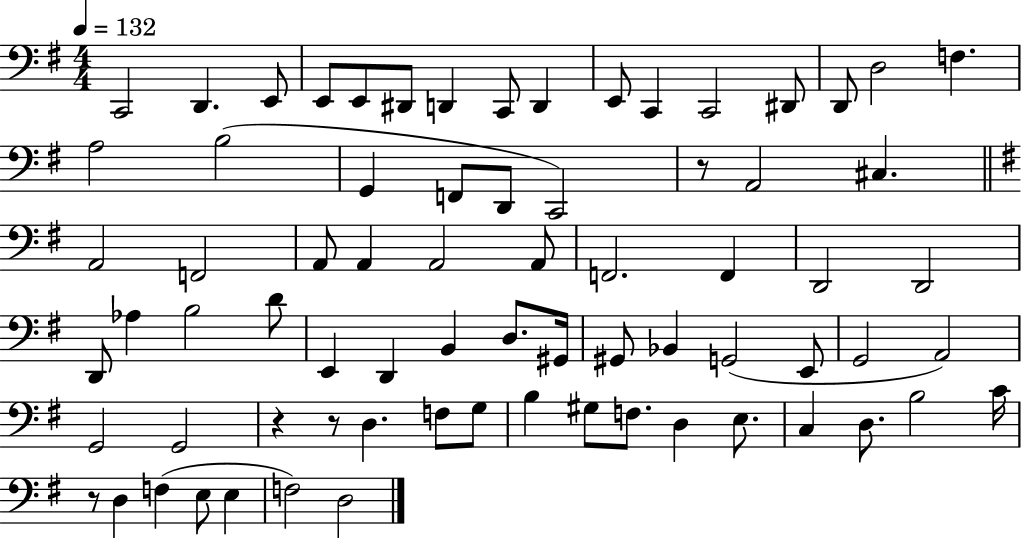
C2/h D2/q. E2/e E2/e E2/e D#2/e D2/q C2/e D2/q E2/e C2/q C2/h D#2/e D2/e D3/h F3/q. A3/h B3/h G2/q F2/e D2/e C2/h R/e A2/h C#3/q. A2/h F2/h A2/e A2/q A2/h A2/e F2/h. F2/q D2/h D2/h D2/e Ab3/q B3/h D4/e E2/q D2/q B2/q D3/e. G#2/s G#2/e Bb2/q G2/h E2/e G2/h A2/h G2/h G2/h R/q R/e D3/q. F3/e G3/e B3/q G#3/e F3/e. D3/q E3/e. C3/q D3/e. B3/h C4/s R/e D3/q F3/q E3/e E3/q F3/h D3/h